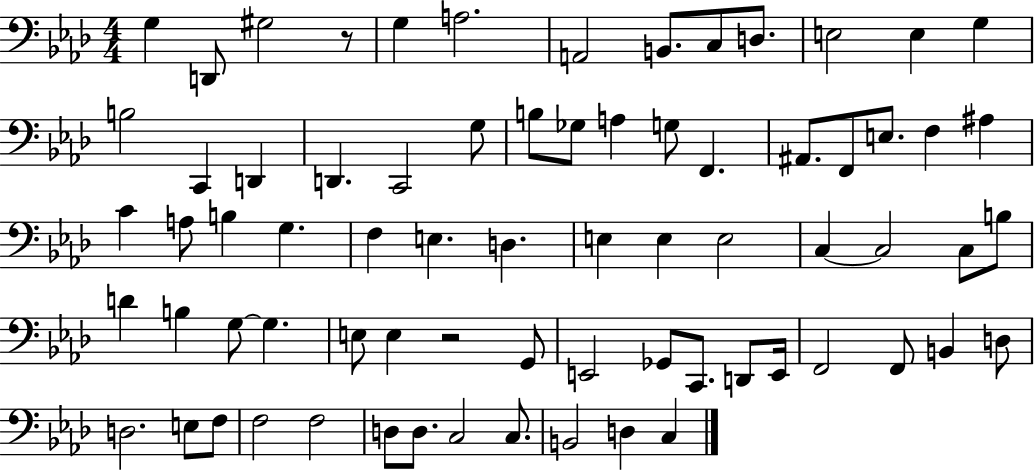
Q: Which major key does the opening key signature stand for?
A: Ab major